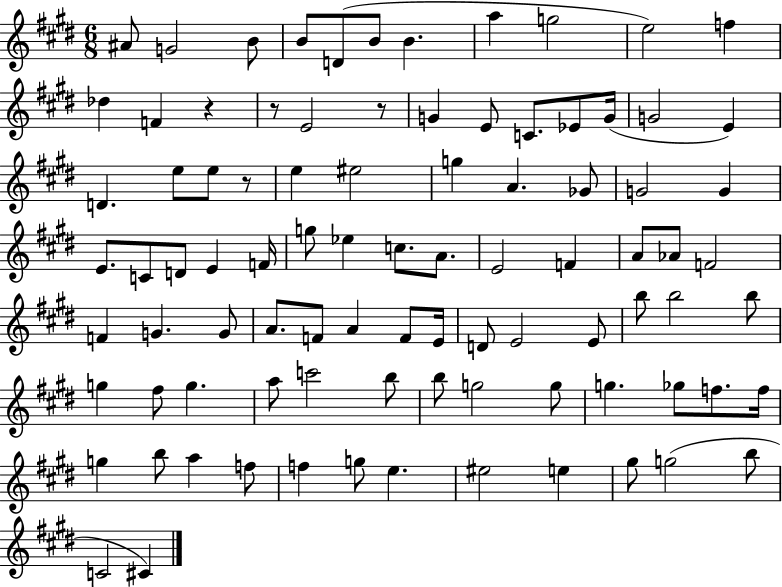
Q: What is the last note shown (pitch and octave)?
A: C#4